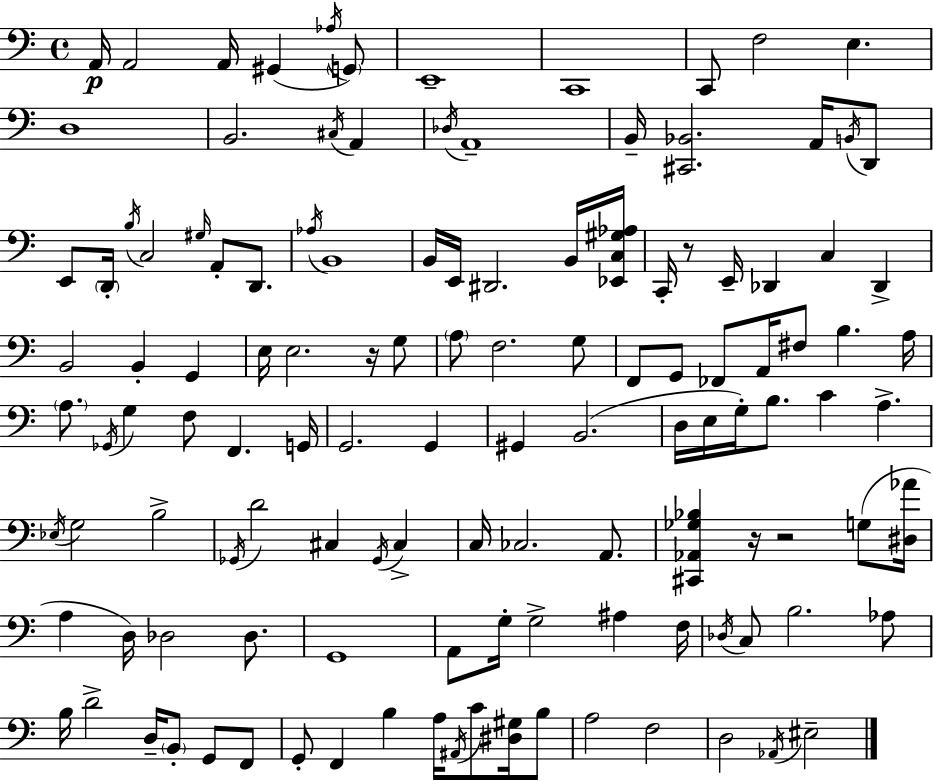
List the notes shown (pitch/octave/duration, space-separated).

A2/s A2/h A2/s G#2/q {Ab3/s} G2/e E2/w C2/w C2/e F3/h E3/q. D3/w B2/h. {C#3/s} A2/q {Db3/s} A2/w B2/s [C#2,Bb2]/h. A2/s {B2/s} D2/e E2/e D2/s {B3/s} C3/h {G#3/s} A2/e D2/e. {Ab3/s} B2/w B2/s E2/s D#2/h. B2/s [Eb2,C3,G#3,Ab3]/s C2/s R/e E2/s Db2/q C3/q Db2/q B2/h B2/q G2/q E3/s E3/h. R/s G3/e A3/e F3/h. G3/e F2/e G2/e Fb2/e A2/s F#3/e B3/q. A3/s A3/e. {Gb2/s} G3/q F3/e F2/q. G2/s G2/h. G2/q G#2/q B2/h. D3/s E3/s G3/s B3/e. C4/q A3/q. {Eb3/s} G3/h B3/h {Gb2/s} D4/h C#3/q {Gb2/s} C#3/q C3/s Cb3/h. A2/e. [C#2,Ab2,Gb3,Bb3]/q R/s R/h G3/e [D#3,Ab4]/s A3/q D3/s Db3/h Db3/e. G2/w A2/e G3/s G3/h A#3/q F3/s {Db3/s} C3/e B3/h. Ab3/e B3/s D4/h D3/s B2/e G2/e F2/e G2/e F2/q B3/q A3/s {A#2/s} C4/e [D#3,G#3]/s B3/e A3/h F3/h D3/h {Ab2/s} E#3/h